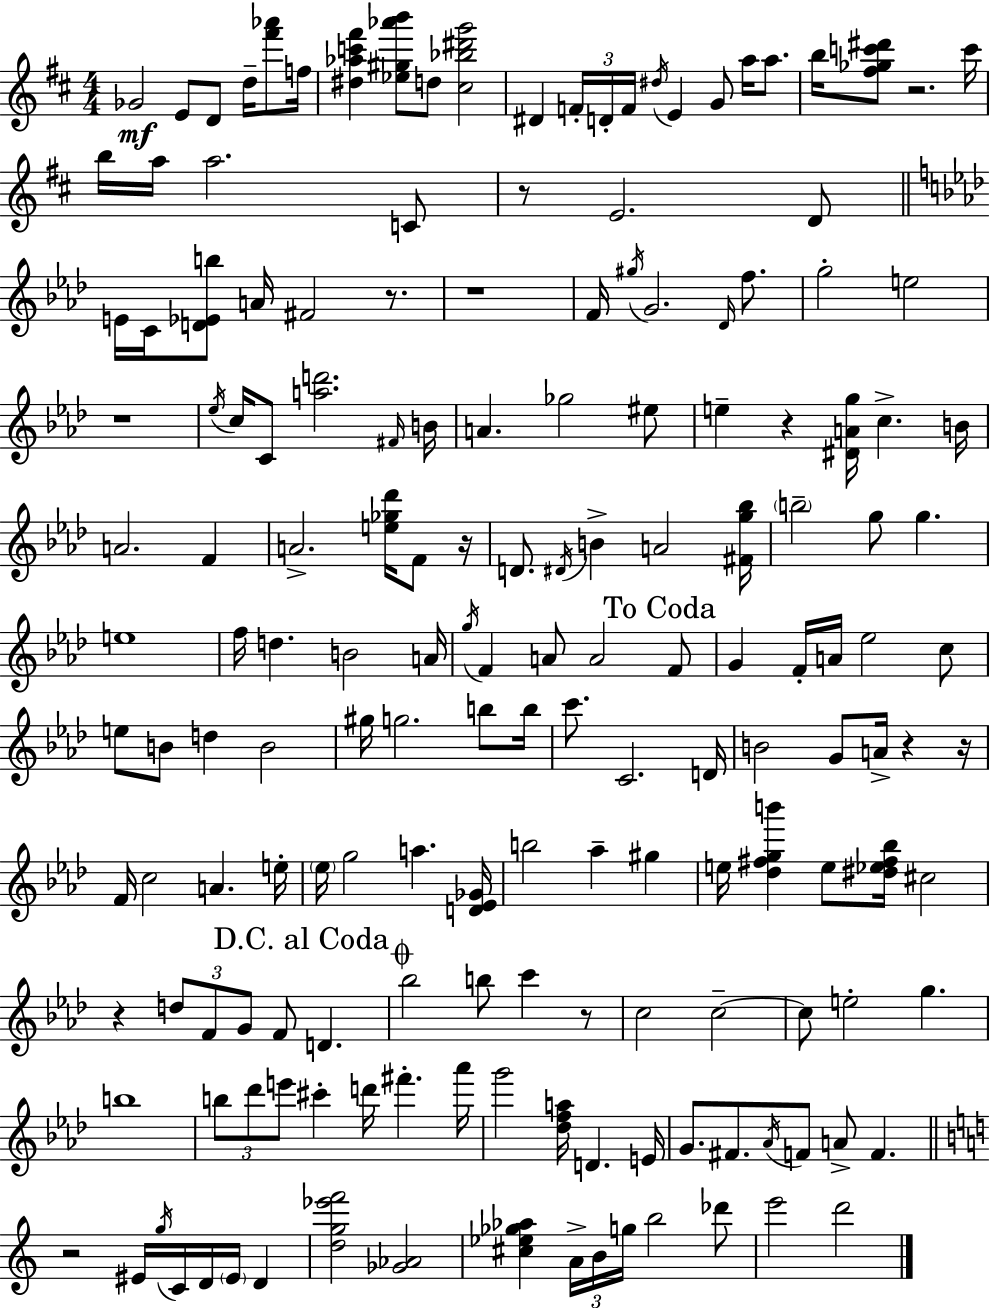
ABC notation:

X:1
T:
M:4/4
L:1/8
K:D
!mf!_G4 E D !tenuto!d/2 [f'_a'] =f/2 | [^d_a=c'f']2 [_e^g_a'b'] =d [^c_b^d'=g']4 | ^D2 (3.=F/2 .=D/2 =F/2 {/^d/2} E2 G a/2 a3/2 | b/2 [f_g=c'^d'] z6 =c'/2 |
b/2 a/2 a6 =C | z E6 D ||
K:Fm
=E/2 C/2 [=D_E=b] =A/2 ^F4 z3/2 | z8 | F/2 {/^g/2} =G6 {D/2} f3/2 | .g4 =e4 |
z8 | {/e/2} c/2 C [=a=d']6 {^F/2} =B/2 | =A3 _g4 ^e | !tenuto!=e2 z2 [^D=Ag]/2 !accent!c3 =B/2 |
=A6 F2 | !accent!=A6 [=e_gd']/2 F z/2 | =D3/2 {/^D/2} !accent!=B2 =A4 [^Fg_b]/2 | !tenuto!=b4 g g3 |
=e8 | f/2 =d3 =B4 =A/2 | {/g/2} F2 =A =A4 F "^To Coda"| G2 .F/2 =A/2 e4 c |
=e =B =d2 =B4 | ^g/2 =g6 =b =b/2 | c'3/2 C6 =D/2 | =B4 G !accent!=A/2 z2 z/2 |
F/2 c4 =A3 .=e/2 | e/2 g4 =a3 [=DE_G]/2 | =b4 !tenuto!a2 ^g2 | =e/2 [d^fg=b']2 =e [^d_e^f_b]/2 ^c4 |
z2 (3=d F G F =D3 "^D.C. al Coda"| !coda!b4 =b c'2 z | c4 !tenuto!c4- | c .=e4 g3 |
=b8 | (3=b d' =e' .^c'2 =d'/2 .^f'3 a'/2 | g'4 [df=a]/2 =D3 =E/2 | G3/2 ^F3/2 {/A/2} =F !accent!=A =F3 ||
K:Am
z4 ^E/2 {/g/2} C/2 D/2 ^E/2 D2 | [dg_e'f']4 [_G_A]4 | [^c_e_g_a]2 (3!accent!=A/2 B/2 =g/2 b4 _d' | e'4 d'4 |]